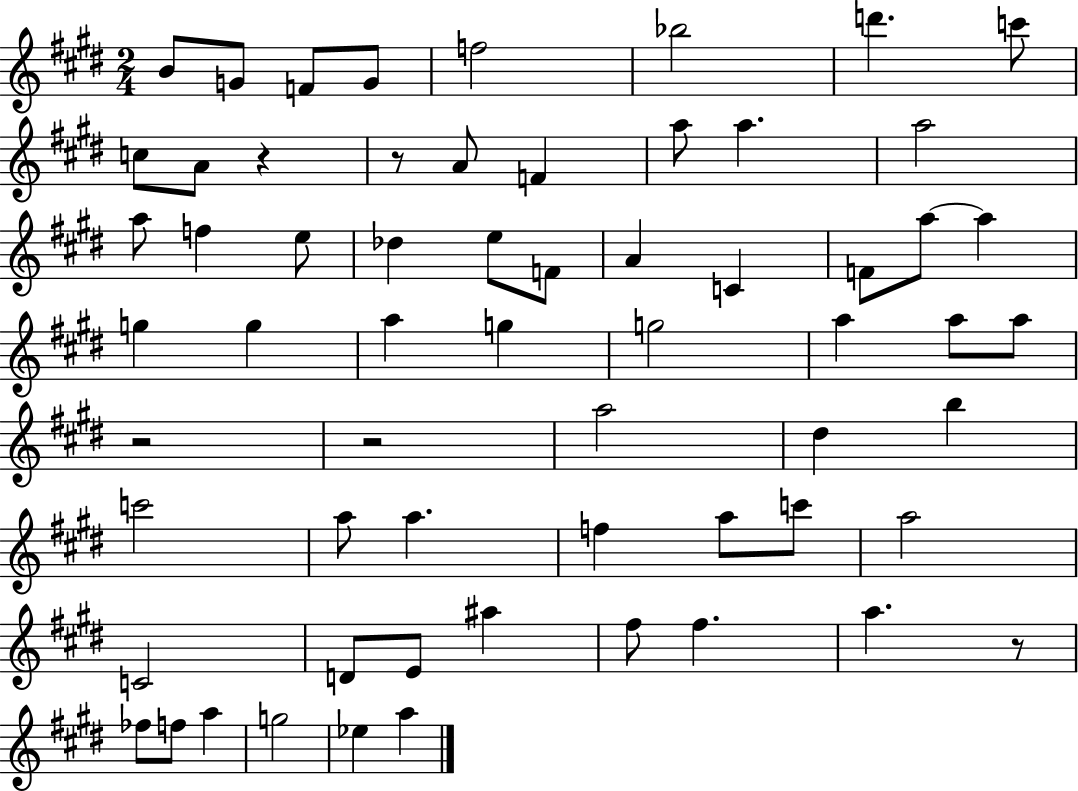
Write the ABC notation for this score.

X:1
T:
M:2/4
L:1/8
K:E
B =G =F =G | =f4 | _b4 | =d'3 =c' |
=c A z2 | z A =F2 | a a3 | a4 |
a =f2 e | _d2 e =F | A2 =C2 | =F a- a2 |
=g2 =g2 | a2 =g2 | =g4 | a2 a a |
z4 | z4 | a4 | d2 b2 |
=c'4 | a a3 | =f2 a =c' | a4 |
=C4 | =D E ^a2 | f f3 | a3 z |
_f =f a2 | =g4 | _e2 a2 |]